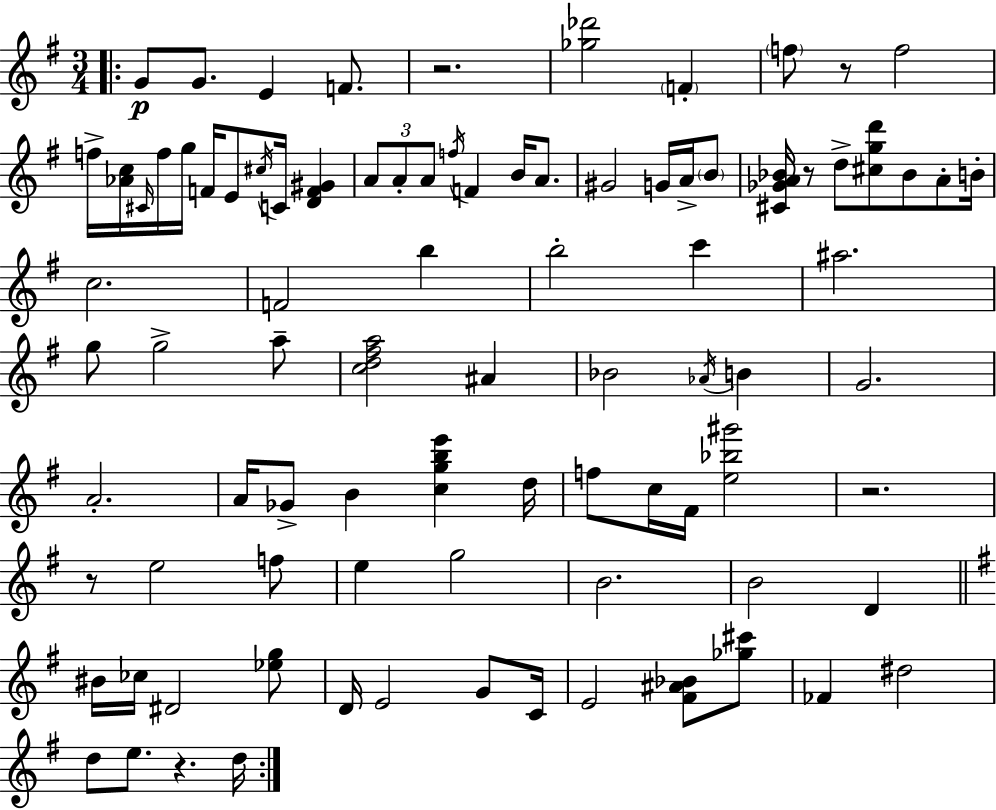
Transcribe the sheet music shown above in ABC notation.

X:1
T:
M:3/4
L:1/8
K:Em
|: !p!G G3/2 E2 =F3/2 | z6 | [_g_d']4 .=F2 | =f z =f4 |
!accent!=f/2 [_Ac]/2 {^C/2} =f/2 g/2 =F/2 E {/^c/2} =C/2 [D=F^G]2 | (3A .A A {/=f/2} =F2 B/2 A3/2 | ^G4 =G/2 !accent!A/2 B | [^C_GA_B]/2 z !accent!d [^c=gd'] _B .A .=B/2 |
c6 | =F4 b2 | .b4 c'2 | ^a6 |
g !accent!g4 !tenuto!a | [cdfa]4 ^A2 | _B4 {/_A/2} =B2 | G6 |
.A6 | A/2 !accent!_G B2 [c=gbe']2 d/2 | =f c/2 ^F/2 [e_b^g']4 | z6 |
z e4 =f | e2 g4 | B6 | B4 D2 ||
K:G
^B/2 _c/2 ^D4 [_eg] | D/2 E4 G C/2 | E4 [F^A_B] [_g^c'] | _F2 ^d4 |
d e3/2 z3 d/2 :|